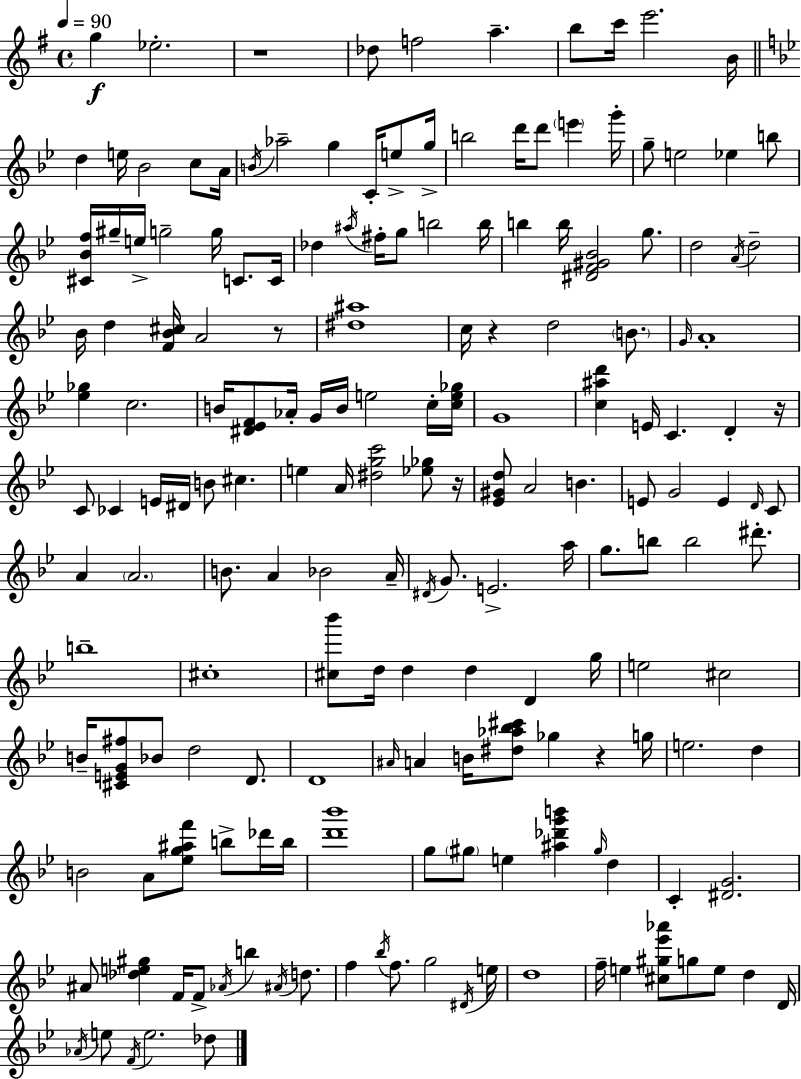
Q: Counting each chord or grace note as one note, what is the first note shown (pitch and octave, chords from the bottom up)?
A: G5